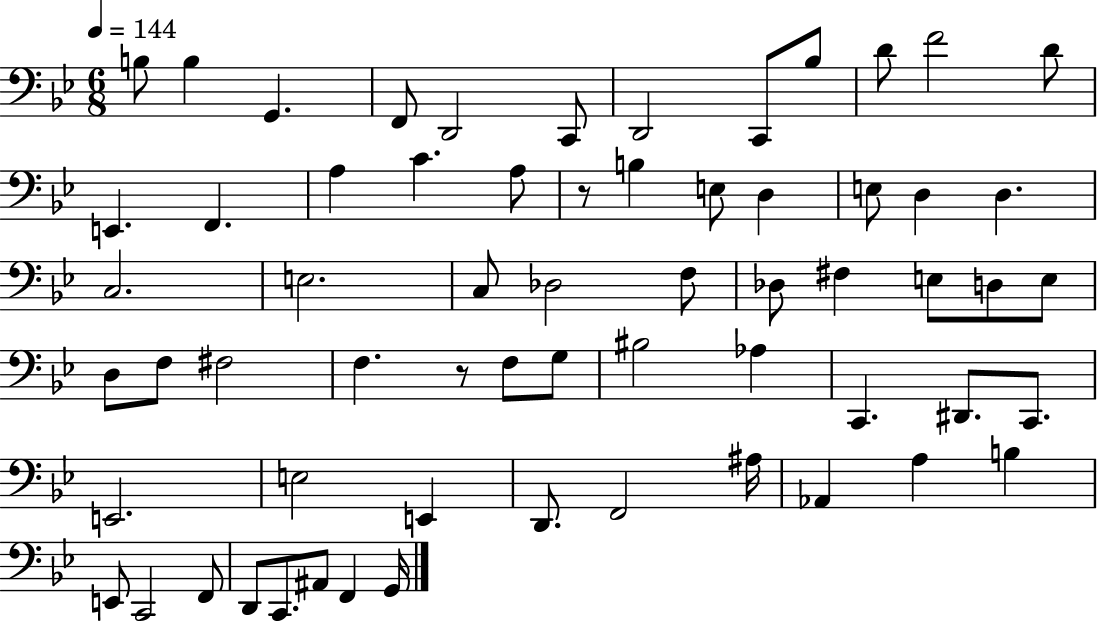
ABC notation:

X:1
T:
M:6/8
L:1/8
Q:1/4=144
K:Bb clef=bass
=B, =B,2 G,,3 | F,, D,,4 C,, | D,,4 C,, B, | D F4 D |
=E,,3 F,,3 | A,2 C3 A, | z =B,2 =E, D,2 | =E, D,2 D,3 |
C,6 | =E,6 | C, _D,4 F, | _D, ^F,2 =E, =D, =E, |
D, F, ^F,4 | F,3 z F, G, | ^B,4 _A,2 | C,,3 ^D,,3/2 C,,3/2 |
=E,,6 | =E,4 =E,,2 | D,,3/2 F,,4 ^A,/2 | _A,,2 =A,2 =B,2 |
=E,, C,,4 F,, | D,, C,,3/2 ^A,, F,,2 G,,/2 |]